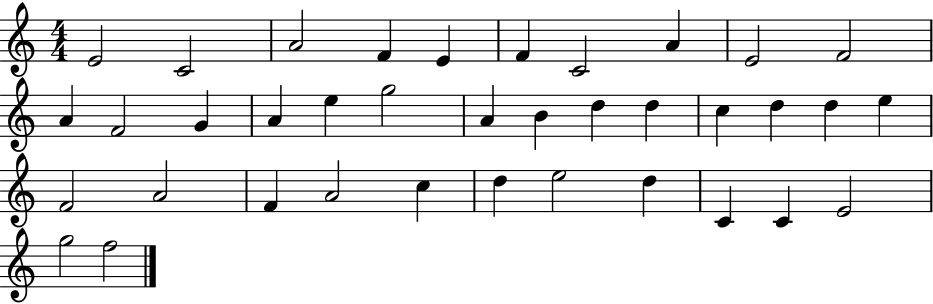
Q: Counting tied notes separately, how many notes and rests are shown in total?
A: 37